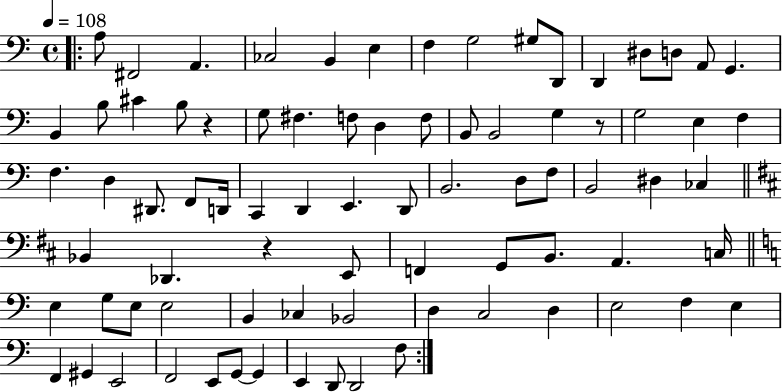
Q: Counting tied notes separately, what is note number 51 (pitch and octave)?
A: B2